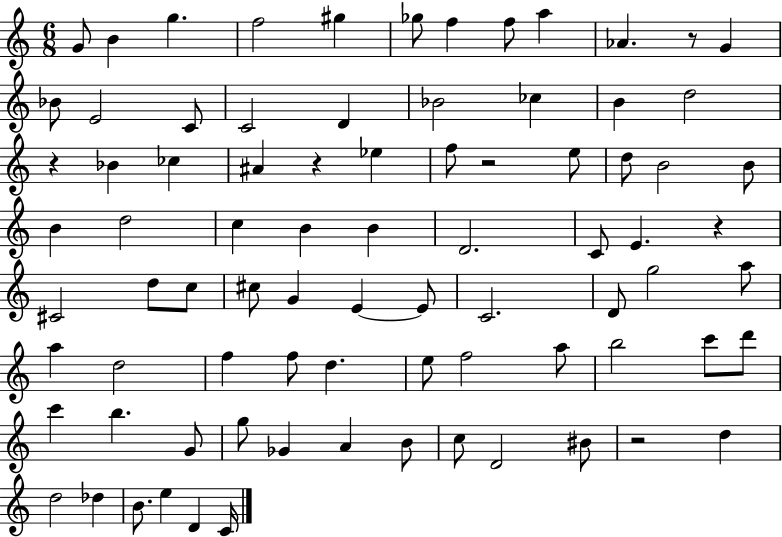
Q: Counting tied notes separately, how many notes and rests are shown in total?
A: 82